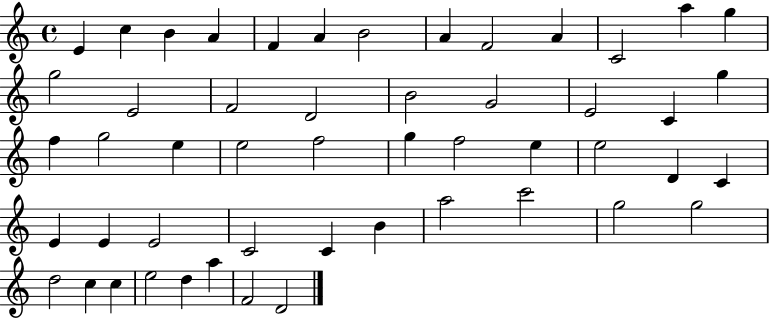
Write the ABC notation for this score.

X:1
T:
M:C
L:1/8
K:C
E2 c2 B2 A2 | F2 A2 B4 | A2 F4 A2 | C4 a2 g2 |
g4 E4 | F4 D4 | B4 G4 | E4 C2 g2 |
f2 g4 e2 | e4 f4 | g2 f4 e2 | e4 D2 C2 |
E2 E2 E4 | C4 C2 B2 | a4 c'4 | g4 g4 |
d4 c2 c2 | e4 d2 a2 | F4 D4 |]